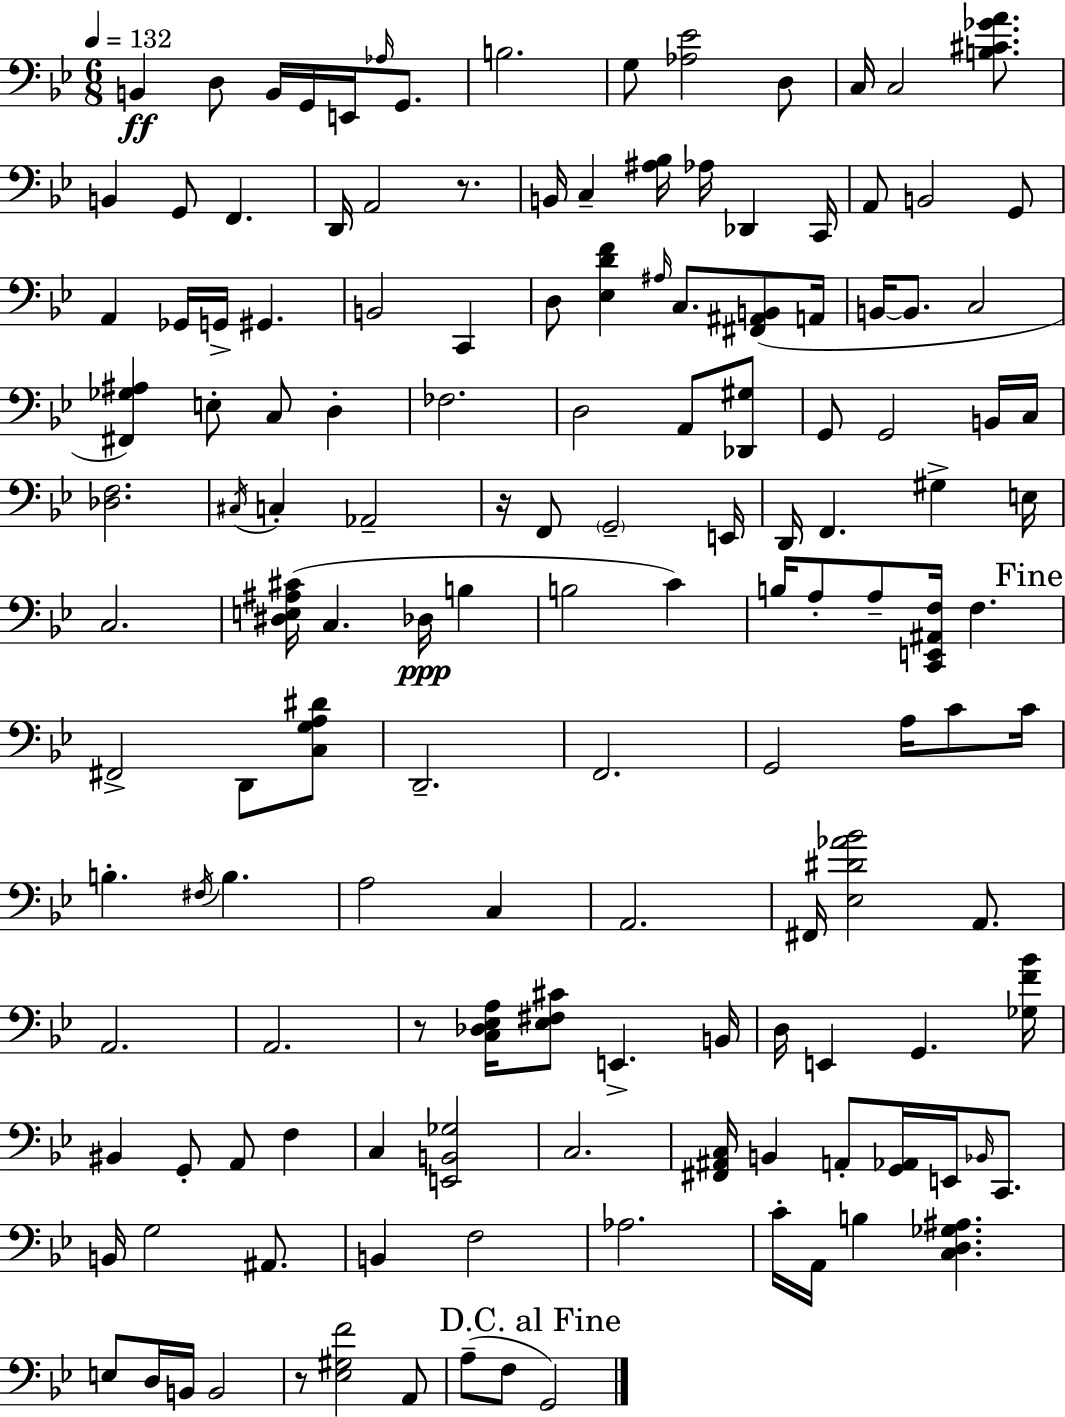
X:1
T:
M:6/8
L:1/8
Q:1/4=132
K:Bb clef=bass
!ff!=B,,2 D, =B,,/2 G,,/2 =E,,/2 {_A,/2} G,,3/2 | =B,6 | G, [_A,E]4 D, | C,/2 C,4 [=B,^C_GA]3/2 |
=B,,2 G,, F,,3 | D,,/2 A,,4 z3/2 | =B,,/2 !tenuto!C,2 [^A,_B,]/2 _A,/2 _D,,2 C,,/2 | A,, =B,,4 G,, |
A,,2 _G,,/2 !accent!=G,,/2 ^G,,3 | =B,,4 C,,2 | D, [E,DF]2 {^A,/2} C,3/2 ([^F,,^A,,=B,,] =A,,/2 | =B,,/2- =B,,3/2 C,4 |
[^F,,_G,^A,]2) .=E, C, .D,2 | _F,6 | D,4 A,, [_D,,^G,] | G,, G,,4 =B,,/2 C,/2 |
[_D,F,]6 | {/^C,/2} .=C,2 !tenuto!_A,,4 | z/2 F,, !tenuto!G,,4 =E,,/2 | D,,/2 F,,3 !accent!^G,2 =E,/2 |
C,6 | ([^D,=E,^A,^C]/2 =C,3 !ppp!_D,/2 =B,2 | =B,4 C2) | =B,/2 .A, !tenuto!A, [C,,=E,,^A,,F,]/2 F,3 "^Fine"|
!accent!^F,,4 D,, [C,G,A,^D] | !tenuto!D,,6 | F,,6 | G,,4 A,/2 C C/2 |
.=B,3 {/^F,/2} =B,3 | A,4 C,2 | A,,6 | ^F,,/2 [E,^D_AB]4 =A,,3/2 |
A,,6 | A,,6 | z [C,_D,E,A,]/2 [E,^F,^C] !accent!=E,,3 =B,,/2 | D,/2 =E,,2 G,,3 [_G,FB]/2 |
^B,,2 .G,, A,, F,2 | C,2 [=E,,=B,,_G,]4 | C,6 | [^F,,^A,,C,]/2 =B,,2 .=A,, [G,,_A,,]/2 =E,,/2 {_B,,/2} C,,3/2 |
=B,,/2 G,4 ^A,,3/2 | =B,,2 F,4 | _A,6 | .C/2 A,,/2 =B,2 [C,D,_G,^A,]3 |
=E, D,/2 =B,,/2 =B,,4 | z [E,^G,F]4 A,, | (!tenuto!A, F, G,,4) "^D.C. al Fine"|]